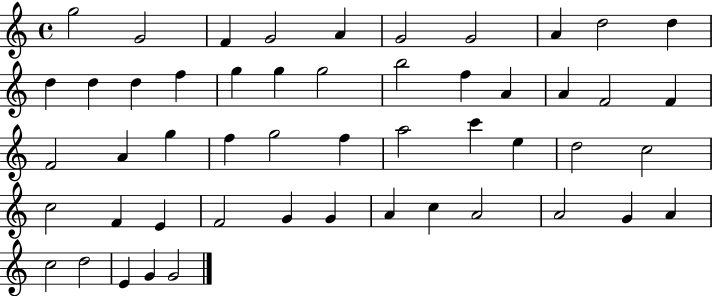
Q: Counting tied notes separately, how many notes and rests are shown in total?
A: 51